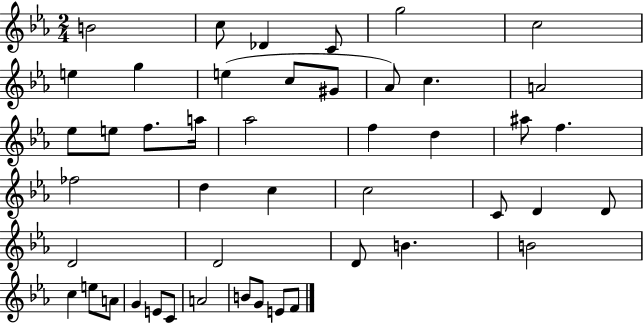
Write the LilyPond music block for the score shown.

{
  \clef treble
  \numericTimeSignature
  \time 2/4
  \key ees \major
  b'2 | c''8 des'4 c'8 | g''2 | c''2 | \break e''4 g''4 | e''4( c''8 gis'8 | aes'8) c''4. | a'2 | \break ees''8 e''8 f''8. a''16 | aes''2 | f''4 d''4 | ais''8 f''4. | \break fes''2 | d''4 c''4 | c''2 | c'8 d'4 d'8 | \break d'2 | d'2 | d'8 b'4. | b'2 | \break c''4 e''8 a'8 | g'4 e'8 c'8 | a'2 | b'8 g'8 e'8 f'8 | \break \bar "|."
}